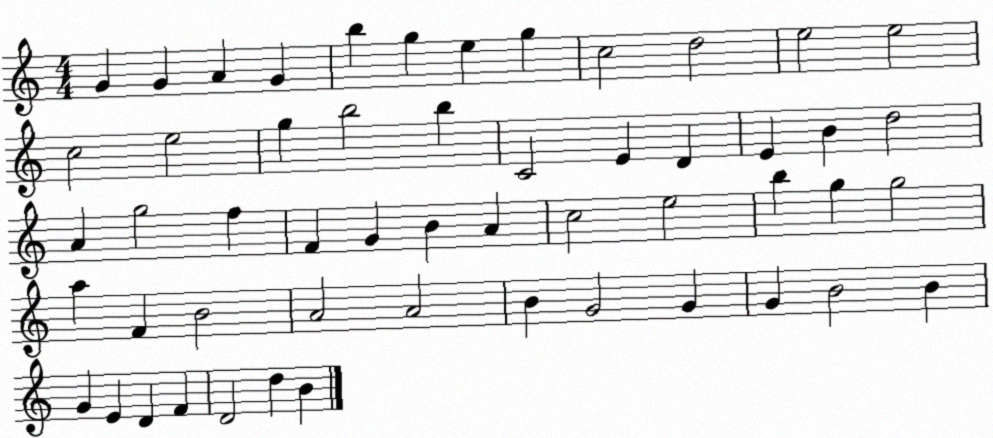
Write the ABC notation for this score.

X:1
T:
M:4/4
L:1/8
K:C
G2 G2 A2 G2 | b2 g2 e2 g2 | c4 d4 | e4 e4 |
c4 e4 | g2 b4 b2 | C4 E2 D2 | E2 B2 d4 |
A2 g4 f2 | F2 G2 B2 A2 | c4 e4 | b2 g2 g4 |
a2 F2 B4 | A4 A4 | B2 G4 G2 | G2 B4 B2 |
G2 E2 D2 F2 | D4 d2 B2 |]